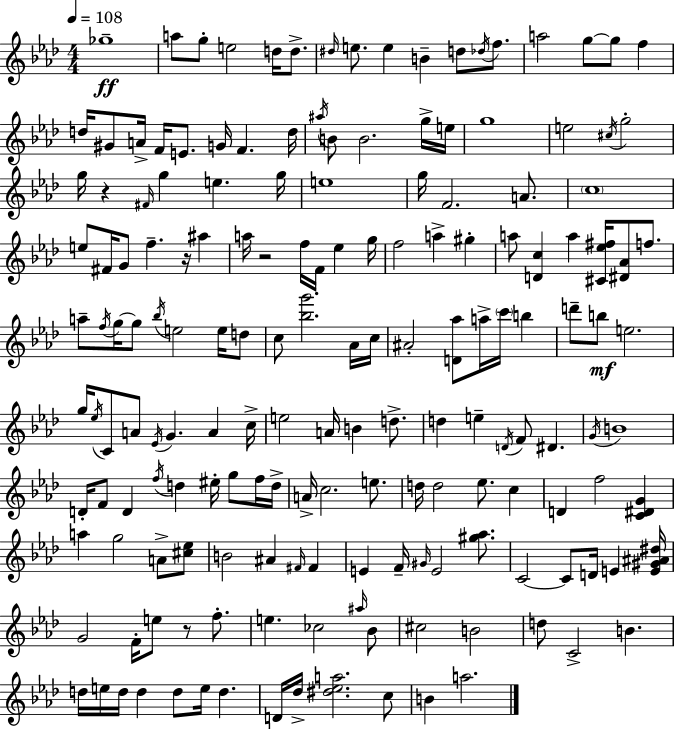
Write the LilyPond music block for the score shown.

{
  \clef treble
  \numericTimeSignature
  \time 4/4
  \key aes \major
  \tempo 4 = 108
  ges''1--\ff | a''8 g''8-. e''2 d''16 d''8.-> | \grace { dis''16 } e''8. e''4 b'4-- d''8 \acciaccatura { des''16 } f''8. | a''2 g''8~ g''8 f''4 | \break d''16 gis'8 a'16-> f'16 e'8. g'16 f'4. d''16 | \acciaccatura { ais''16 } b'8 b'2. g''16-> e''16 | g''1 | e''2 \acciaccatura { cis''16 } g''2-. | \break g''16 r4 \grace { fis'16 } g''4 e''4. g''16 | e''1 | g''16 f'2. a'8. | \parenthesize c''1 | \break e''8 fis'16 g'8 f''4.-- r16 ais''4 | a''16 r2 f''16 f'16 ees''4 g''16 | f''2 a''4-> gis''4-. | a''8 <d' c''>4 a''4 <cis' ees'' fis''>16 <dis' aes'>8 f''8. | \break a''8-- \acciaccatura { f''16 } g''16~ g''8 \acciaccatura { bes''16 } e''2 e''16 d''8 | c''8 <bes'' g'''>2. aes'16 c''16 | ais'2-. <d' aes''>8 a''16-> \parenthesize c'''16 b''4 | d'''8-- b''8\mf e''2. | \break g''16 \acciaccatura { ees''16 } c'8 a'8 \acciaccatura { ees'16 } g'4. a'4 c''16-> | e''2 a'16 b'4 d''8.-> | d''4 e''4-- \acciaccatura { d'16 } f'8 dis'4. | \acciaccatura { g'16 } b'1 | \break d'16-. f'8 d'4 \acciaccatura { f''16 } d''4 eis''16-. g''8 f''16 d''16-> | a'16-> c''2. e''8. | d''16 d''2 ees''8. c''4 | d'4 f''2 <c' dis' g'>4 | \break a''4 g''2 a'8-> <cis'' ees''>8 | b'2 ais'4 \grace { fis'16 } fis'4 | e'4 f'16-- \grace { gis'16 } e'2 <gis'' aes''>8. | c'2~ c'8 d'16 e'4 <e' gis' ais' dis''>16 | \break g'2 f'16-. e''8 r8 f''8.-. | e''4. ces''2 \grace { ais''16 } bes'8 | cis''2 b'2 | d''8 c'2-> b'4. | \break d''16 e''16 d''16 d''4 d''8 e''16 d''4. | d'16 des''16-> <dis'' ees'' a''>2. c''8 | b'4 a''2. | \bar "|."
}